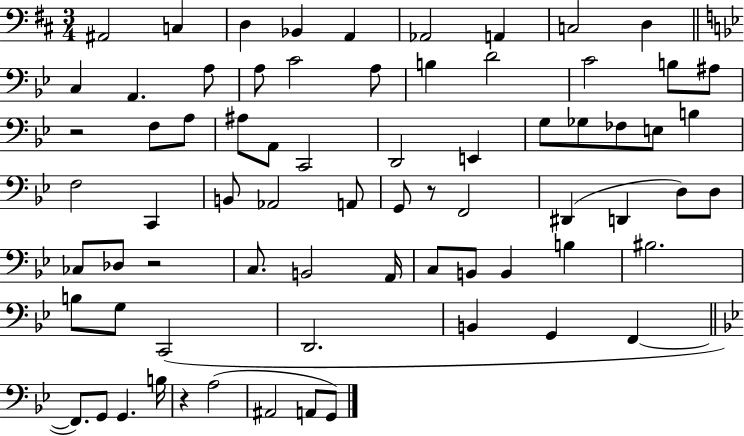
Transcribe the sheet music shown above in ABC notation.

X:1
T:
M:3/4
L:1/8
K:D clef=bass
^A,,4 =C,2 | D,2 _B,,2 A,,2 | _A,,4 =A,,2 | =C,4 D,2 ||
K:Bb clef=bass
C,2 A,,3 A, | A, C4 A, | =B,2 D4 | C4 =B, ^A, |
z4 F, A, | ^A, =A,, C,,4 | D,,4 =E,,2 | G, _G, _F, =E, =B,2 |
F,4 C,,2 | =B,, _A,,4 =A,, | G,, z F,,4 | (^D,,2 =D,,2 =D,) =D, |
_C, _D, z4 | C,3/2 =B,,4 A,,/2 | C, =B,, =B,,2 =B,2 | ^B,6 |
=B, G, (C,,4 | D,,6 | =B,,2 G,,2 F,,2- ||
K:Bb clef=bass
F,,3/2) G,, G,,3 =B,/2 | z2 (A,4 | ^A,,4 =A,, G,,) |]